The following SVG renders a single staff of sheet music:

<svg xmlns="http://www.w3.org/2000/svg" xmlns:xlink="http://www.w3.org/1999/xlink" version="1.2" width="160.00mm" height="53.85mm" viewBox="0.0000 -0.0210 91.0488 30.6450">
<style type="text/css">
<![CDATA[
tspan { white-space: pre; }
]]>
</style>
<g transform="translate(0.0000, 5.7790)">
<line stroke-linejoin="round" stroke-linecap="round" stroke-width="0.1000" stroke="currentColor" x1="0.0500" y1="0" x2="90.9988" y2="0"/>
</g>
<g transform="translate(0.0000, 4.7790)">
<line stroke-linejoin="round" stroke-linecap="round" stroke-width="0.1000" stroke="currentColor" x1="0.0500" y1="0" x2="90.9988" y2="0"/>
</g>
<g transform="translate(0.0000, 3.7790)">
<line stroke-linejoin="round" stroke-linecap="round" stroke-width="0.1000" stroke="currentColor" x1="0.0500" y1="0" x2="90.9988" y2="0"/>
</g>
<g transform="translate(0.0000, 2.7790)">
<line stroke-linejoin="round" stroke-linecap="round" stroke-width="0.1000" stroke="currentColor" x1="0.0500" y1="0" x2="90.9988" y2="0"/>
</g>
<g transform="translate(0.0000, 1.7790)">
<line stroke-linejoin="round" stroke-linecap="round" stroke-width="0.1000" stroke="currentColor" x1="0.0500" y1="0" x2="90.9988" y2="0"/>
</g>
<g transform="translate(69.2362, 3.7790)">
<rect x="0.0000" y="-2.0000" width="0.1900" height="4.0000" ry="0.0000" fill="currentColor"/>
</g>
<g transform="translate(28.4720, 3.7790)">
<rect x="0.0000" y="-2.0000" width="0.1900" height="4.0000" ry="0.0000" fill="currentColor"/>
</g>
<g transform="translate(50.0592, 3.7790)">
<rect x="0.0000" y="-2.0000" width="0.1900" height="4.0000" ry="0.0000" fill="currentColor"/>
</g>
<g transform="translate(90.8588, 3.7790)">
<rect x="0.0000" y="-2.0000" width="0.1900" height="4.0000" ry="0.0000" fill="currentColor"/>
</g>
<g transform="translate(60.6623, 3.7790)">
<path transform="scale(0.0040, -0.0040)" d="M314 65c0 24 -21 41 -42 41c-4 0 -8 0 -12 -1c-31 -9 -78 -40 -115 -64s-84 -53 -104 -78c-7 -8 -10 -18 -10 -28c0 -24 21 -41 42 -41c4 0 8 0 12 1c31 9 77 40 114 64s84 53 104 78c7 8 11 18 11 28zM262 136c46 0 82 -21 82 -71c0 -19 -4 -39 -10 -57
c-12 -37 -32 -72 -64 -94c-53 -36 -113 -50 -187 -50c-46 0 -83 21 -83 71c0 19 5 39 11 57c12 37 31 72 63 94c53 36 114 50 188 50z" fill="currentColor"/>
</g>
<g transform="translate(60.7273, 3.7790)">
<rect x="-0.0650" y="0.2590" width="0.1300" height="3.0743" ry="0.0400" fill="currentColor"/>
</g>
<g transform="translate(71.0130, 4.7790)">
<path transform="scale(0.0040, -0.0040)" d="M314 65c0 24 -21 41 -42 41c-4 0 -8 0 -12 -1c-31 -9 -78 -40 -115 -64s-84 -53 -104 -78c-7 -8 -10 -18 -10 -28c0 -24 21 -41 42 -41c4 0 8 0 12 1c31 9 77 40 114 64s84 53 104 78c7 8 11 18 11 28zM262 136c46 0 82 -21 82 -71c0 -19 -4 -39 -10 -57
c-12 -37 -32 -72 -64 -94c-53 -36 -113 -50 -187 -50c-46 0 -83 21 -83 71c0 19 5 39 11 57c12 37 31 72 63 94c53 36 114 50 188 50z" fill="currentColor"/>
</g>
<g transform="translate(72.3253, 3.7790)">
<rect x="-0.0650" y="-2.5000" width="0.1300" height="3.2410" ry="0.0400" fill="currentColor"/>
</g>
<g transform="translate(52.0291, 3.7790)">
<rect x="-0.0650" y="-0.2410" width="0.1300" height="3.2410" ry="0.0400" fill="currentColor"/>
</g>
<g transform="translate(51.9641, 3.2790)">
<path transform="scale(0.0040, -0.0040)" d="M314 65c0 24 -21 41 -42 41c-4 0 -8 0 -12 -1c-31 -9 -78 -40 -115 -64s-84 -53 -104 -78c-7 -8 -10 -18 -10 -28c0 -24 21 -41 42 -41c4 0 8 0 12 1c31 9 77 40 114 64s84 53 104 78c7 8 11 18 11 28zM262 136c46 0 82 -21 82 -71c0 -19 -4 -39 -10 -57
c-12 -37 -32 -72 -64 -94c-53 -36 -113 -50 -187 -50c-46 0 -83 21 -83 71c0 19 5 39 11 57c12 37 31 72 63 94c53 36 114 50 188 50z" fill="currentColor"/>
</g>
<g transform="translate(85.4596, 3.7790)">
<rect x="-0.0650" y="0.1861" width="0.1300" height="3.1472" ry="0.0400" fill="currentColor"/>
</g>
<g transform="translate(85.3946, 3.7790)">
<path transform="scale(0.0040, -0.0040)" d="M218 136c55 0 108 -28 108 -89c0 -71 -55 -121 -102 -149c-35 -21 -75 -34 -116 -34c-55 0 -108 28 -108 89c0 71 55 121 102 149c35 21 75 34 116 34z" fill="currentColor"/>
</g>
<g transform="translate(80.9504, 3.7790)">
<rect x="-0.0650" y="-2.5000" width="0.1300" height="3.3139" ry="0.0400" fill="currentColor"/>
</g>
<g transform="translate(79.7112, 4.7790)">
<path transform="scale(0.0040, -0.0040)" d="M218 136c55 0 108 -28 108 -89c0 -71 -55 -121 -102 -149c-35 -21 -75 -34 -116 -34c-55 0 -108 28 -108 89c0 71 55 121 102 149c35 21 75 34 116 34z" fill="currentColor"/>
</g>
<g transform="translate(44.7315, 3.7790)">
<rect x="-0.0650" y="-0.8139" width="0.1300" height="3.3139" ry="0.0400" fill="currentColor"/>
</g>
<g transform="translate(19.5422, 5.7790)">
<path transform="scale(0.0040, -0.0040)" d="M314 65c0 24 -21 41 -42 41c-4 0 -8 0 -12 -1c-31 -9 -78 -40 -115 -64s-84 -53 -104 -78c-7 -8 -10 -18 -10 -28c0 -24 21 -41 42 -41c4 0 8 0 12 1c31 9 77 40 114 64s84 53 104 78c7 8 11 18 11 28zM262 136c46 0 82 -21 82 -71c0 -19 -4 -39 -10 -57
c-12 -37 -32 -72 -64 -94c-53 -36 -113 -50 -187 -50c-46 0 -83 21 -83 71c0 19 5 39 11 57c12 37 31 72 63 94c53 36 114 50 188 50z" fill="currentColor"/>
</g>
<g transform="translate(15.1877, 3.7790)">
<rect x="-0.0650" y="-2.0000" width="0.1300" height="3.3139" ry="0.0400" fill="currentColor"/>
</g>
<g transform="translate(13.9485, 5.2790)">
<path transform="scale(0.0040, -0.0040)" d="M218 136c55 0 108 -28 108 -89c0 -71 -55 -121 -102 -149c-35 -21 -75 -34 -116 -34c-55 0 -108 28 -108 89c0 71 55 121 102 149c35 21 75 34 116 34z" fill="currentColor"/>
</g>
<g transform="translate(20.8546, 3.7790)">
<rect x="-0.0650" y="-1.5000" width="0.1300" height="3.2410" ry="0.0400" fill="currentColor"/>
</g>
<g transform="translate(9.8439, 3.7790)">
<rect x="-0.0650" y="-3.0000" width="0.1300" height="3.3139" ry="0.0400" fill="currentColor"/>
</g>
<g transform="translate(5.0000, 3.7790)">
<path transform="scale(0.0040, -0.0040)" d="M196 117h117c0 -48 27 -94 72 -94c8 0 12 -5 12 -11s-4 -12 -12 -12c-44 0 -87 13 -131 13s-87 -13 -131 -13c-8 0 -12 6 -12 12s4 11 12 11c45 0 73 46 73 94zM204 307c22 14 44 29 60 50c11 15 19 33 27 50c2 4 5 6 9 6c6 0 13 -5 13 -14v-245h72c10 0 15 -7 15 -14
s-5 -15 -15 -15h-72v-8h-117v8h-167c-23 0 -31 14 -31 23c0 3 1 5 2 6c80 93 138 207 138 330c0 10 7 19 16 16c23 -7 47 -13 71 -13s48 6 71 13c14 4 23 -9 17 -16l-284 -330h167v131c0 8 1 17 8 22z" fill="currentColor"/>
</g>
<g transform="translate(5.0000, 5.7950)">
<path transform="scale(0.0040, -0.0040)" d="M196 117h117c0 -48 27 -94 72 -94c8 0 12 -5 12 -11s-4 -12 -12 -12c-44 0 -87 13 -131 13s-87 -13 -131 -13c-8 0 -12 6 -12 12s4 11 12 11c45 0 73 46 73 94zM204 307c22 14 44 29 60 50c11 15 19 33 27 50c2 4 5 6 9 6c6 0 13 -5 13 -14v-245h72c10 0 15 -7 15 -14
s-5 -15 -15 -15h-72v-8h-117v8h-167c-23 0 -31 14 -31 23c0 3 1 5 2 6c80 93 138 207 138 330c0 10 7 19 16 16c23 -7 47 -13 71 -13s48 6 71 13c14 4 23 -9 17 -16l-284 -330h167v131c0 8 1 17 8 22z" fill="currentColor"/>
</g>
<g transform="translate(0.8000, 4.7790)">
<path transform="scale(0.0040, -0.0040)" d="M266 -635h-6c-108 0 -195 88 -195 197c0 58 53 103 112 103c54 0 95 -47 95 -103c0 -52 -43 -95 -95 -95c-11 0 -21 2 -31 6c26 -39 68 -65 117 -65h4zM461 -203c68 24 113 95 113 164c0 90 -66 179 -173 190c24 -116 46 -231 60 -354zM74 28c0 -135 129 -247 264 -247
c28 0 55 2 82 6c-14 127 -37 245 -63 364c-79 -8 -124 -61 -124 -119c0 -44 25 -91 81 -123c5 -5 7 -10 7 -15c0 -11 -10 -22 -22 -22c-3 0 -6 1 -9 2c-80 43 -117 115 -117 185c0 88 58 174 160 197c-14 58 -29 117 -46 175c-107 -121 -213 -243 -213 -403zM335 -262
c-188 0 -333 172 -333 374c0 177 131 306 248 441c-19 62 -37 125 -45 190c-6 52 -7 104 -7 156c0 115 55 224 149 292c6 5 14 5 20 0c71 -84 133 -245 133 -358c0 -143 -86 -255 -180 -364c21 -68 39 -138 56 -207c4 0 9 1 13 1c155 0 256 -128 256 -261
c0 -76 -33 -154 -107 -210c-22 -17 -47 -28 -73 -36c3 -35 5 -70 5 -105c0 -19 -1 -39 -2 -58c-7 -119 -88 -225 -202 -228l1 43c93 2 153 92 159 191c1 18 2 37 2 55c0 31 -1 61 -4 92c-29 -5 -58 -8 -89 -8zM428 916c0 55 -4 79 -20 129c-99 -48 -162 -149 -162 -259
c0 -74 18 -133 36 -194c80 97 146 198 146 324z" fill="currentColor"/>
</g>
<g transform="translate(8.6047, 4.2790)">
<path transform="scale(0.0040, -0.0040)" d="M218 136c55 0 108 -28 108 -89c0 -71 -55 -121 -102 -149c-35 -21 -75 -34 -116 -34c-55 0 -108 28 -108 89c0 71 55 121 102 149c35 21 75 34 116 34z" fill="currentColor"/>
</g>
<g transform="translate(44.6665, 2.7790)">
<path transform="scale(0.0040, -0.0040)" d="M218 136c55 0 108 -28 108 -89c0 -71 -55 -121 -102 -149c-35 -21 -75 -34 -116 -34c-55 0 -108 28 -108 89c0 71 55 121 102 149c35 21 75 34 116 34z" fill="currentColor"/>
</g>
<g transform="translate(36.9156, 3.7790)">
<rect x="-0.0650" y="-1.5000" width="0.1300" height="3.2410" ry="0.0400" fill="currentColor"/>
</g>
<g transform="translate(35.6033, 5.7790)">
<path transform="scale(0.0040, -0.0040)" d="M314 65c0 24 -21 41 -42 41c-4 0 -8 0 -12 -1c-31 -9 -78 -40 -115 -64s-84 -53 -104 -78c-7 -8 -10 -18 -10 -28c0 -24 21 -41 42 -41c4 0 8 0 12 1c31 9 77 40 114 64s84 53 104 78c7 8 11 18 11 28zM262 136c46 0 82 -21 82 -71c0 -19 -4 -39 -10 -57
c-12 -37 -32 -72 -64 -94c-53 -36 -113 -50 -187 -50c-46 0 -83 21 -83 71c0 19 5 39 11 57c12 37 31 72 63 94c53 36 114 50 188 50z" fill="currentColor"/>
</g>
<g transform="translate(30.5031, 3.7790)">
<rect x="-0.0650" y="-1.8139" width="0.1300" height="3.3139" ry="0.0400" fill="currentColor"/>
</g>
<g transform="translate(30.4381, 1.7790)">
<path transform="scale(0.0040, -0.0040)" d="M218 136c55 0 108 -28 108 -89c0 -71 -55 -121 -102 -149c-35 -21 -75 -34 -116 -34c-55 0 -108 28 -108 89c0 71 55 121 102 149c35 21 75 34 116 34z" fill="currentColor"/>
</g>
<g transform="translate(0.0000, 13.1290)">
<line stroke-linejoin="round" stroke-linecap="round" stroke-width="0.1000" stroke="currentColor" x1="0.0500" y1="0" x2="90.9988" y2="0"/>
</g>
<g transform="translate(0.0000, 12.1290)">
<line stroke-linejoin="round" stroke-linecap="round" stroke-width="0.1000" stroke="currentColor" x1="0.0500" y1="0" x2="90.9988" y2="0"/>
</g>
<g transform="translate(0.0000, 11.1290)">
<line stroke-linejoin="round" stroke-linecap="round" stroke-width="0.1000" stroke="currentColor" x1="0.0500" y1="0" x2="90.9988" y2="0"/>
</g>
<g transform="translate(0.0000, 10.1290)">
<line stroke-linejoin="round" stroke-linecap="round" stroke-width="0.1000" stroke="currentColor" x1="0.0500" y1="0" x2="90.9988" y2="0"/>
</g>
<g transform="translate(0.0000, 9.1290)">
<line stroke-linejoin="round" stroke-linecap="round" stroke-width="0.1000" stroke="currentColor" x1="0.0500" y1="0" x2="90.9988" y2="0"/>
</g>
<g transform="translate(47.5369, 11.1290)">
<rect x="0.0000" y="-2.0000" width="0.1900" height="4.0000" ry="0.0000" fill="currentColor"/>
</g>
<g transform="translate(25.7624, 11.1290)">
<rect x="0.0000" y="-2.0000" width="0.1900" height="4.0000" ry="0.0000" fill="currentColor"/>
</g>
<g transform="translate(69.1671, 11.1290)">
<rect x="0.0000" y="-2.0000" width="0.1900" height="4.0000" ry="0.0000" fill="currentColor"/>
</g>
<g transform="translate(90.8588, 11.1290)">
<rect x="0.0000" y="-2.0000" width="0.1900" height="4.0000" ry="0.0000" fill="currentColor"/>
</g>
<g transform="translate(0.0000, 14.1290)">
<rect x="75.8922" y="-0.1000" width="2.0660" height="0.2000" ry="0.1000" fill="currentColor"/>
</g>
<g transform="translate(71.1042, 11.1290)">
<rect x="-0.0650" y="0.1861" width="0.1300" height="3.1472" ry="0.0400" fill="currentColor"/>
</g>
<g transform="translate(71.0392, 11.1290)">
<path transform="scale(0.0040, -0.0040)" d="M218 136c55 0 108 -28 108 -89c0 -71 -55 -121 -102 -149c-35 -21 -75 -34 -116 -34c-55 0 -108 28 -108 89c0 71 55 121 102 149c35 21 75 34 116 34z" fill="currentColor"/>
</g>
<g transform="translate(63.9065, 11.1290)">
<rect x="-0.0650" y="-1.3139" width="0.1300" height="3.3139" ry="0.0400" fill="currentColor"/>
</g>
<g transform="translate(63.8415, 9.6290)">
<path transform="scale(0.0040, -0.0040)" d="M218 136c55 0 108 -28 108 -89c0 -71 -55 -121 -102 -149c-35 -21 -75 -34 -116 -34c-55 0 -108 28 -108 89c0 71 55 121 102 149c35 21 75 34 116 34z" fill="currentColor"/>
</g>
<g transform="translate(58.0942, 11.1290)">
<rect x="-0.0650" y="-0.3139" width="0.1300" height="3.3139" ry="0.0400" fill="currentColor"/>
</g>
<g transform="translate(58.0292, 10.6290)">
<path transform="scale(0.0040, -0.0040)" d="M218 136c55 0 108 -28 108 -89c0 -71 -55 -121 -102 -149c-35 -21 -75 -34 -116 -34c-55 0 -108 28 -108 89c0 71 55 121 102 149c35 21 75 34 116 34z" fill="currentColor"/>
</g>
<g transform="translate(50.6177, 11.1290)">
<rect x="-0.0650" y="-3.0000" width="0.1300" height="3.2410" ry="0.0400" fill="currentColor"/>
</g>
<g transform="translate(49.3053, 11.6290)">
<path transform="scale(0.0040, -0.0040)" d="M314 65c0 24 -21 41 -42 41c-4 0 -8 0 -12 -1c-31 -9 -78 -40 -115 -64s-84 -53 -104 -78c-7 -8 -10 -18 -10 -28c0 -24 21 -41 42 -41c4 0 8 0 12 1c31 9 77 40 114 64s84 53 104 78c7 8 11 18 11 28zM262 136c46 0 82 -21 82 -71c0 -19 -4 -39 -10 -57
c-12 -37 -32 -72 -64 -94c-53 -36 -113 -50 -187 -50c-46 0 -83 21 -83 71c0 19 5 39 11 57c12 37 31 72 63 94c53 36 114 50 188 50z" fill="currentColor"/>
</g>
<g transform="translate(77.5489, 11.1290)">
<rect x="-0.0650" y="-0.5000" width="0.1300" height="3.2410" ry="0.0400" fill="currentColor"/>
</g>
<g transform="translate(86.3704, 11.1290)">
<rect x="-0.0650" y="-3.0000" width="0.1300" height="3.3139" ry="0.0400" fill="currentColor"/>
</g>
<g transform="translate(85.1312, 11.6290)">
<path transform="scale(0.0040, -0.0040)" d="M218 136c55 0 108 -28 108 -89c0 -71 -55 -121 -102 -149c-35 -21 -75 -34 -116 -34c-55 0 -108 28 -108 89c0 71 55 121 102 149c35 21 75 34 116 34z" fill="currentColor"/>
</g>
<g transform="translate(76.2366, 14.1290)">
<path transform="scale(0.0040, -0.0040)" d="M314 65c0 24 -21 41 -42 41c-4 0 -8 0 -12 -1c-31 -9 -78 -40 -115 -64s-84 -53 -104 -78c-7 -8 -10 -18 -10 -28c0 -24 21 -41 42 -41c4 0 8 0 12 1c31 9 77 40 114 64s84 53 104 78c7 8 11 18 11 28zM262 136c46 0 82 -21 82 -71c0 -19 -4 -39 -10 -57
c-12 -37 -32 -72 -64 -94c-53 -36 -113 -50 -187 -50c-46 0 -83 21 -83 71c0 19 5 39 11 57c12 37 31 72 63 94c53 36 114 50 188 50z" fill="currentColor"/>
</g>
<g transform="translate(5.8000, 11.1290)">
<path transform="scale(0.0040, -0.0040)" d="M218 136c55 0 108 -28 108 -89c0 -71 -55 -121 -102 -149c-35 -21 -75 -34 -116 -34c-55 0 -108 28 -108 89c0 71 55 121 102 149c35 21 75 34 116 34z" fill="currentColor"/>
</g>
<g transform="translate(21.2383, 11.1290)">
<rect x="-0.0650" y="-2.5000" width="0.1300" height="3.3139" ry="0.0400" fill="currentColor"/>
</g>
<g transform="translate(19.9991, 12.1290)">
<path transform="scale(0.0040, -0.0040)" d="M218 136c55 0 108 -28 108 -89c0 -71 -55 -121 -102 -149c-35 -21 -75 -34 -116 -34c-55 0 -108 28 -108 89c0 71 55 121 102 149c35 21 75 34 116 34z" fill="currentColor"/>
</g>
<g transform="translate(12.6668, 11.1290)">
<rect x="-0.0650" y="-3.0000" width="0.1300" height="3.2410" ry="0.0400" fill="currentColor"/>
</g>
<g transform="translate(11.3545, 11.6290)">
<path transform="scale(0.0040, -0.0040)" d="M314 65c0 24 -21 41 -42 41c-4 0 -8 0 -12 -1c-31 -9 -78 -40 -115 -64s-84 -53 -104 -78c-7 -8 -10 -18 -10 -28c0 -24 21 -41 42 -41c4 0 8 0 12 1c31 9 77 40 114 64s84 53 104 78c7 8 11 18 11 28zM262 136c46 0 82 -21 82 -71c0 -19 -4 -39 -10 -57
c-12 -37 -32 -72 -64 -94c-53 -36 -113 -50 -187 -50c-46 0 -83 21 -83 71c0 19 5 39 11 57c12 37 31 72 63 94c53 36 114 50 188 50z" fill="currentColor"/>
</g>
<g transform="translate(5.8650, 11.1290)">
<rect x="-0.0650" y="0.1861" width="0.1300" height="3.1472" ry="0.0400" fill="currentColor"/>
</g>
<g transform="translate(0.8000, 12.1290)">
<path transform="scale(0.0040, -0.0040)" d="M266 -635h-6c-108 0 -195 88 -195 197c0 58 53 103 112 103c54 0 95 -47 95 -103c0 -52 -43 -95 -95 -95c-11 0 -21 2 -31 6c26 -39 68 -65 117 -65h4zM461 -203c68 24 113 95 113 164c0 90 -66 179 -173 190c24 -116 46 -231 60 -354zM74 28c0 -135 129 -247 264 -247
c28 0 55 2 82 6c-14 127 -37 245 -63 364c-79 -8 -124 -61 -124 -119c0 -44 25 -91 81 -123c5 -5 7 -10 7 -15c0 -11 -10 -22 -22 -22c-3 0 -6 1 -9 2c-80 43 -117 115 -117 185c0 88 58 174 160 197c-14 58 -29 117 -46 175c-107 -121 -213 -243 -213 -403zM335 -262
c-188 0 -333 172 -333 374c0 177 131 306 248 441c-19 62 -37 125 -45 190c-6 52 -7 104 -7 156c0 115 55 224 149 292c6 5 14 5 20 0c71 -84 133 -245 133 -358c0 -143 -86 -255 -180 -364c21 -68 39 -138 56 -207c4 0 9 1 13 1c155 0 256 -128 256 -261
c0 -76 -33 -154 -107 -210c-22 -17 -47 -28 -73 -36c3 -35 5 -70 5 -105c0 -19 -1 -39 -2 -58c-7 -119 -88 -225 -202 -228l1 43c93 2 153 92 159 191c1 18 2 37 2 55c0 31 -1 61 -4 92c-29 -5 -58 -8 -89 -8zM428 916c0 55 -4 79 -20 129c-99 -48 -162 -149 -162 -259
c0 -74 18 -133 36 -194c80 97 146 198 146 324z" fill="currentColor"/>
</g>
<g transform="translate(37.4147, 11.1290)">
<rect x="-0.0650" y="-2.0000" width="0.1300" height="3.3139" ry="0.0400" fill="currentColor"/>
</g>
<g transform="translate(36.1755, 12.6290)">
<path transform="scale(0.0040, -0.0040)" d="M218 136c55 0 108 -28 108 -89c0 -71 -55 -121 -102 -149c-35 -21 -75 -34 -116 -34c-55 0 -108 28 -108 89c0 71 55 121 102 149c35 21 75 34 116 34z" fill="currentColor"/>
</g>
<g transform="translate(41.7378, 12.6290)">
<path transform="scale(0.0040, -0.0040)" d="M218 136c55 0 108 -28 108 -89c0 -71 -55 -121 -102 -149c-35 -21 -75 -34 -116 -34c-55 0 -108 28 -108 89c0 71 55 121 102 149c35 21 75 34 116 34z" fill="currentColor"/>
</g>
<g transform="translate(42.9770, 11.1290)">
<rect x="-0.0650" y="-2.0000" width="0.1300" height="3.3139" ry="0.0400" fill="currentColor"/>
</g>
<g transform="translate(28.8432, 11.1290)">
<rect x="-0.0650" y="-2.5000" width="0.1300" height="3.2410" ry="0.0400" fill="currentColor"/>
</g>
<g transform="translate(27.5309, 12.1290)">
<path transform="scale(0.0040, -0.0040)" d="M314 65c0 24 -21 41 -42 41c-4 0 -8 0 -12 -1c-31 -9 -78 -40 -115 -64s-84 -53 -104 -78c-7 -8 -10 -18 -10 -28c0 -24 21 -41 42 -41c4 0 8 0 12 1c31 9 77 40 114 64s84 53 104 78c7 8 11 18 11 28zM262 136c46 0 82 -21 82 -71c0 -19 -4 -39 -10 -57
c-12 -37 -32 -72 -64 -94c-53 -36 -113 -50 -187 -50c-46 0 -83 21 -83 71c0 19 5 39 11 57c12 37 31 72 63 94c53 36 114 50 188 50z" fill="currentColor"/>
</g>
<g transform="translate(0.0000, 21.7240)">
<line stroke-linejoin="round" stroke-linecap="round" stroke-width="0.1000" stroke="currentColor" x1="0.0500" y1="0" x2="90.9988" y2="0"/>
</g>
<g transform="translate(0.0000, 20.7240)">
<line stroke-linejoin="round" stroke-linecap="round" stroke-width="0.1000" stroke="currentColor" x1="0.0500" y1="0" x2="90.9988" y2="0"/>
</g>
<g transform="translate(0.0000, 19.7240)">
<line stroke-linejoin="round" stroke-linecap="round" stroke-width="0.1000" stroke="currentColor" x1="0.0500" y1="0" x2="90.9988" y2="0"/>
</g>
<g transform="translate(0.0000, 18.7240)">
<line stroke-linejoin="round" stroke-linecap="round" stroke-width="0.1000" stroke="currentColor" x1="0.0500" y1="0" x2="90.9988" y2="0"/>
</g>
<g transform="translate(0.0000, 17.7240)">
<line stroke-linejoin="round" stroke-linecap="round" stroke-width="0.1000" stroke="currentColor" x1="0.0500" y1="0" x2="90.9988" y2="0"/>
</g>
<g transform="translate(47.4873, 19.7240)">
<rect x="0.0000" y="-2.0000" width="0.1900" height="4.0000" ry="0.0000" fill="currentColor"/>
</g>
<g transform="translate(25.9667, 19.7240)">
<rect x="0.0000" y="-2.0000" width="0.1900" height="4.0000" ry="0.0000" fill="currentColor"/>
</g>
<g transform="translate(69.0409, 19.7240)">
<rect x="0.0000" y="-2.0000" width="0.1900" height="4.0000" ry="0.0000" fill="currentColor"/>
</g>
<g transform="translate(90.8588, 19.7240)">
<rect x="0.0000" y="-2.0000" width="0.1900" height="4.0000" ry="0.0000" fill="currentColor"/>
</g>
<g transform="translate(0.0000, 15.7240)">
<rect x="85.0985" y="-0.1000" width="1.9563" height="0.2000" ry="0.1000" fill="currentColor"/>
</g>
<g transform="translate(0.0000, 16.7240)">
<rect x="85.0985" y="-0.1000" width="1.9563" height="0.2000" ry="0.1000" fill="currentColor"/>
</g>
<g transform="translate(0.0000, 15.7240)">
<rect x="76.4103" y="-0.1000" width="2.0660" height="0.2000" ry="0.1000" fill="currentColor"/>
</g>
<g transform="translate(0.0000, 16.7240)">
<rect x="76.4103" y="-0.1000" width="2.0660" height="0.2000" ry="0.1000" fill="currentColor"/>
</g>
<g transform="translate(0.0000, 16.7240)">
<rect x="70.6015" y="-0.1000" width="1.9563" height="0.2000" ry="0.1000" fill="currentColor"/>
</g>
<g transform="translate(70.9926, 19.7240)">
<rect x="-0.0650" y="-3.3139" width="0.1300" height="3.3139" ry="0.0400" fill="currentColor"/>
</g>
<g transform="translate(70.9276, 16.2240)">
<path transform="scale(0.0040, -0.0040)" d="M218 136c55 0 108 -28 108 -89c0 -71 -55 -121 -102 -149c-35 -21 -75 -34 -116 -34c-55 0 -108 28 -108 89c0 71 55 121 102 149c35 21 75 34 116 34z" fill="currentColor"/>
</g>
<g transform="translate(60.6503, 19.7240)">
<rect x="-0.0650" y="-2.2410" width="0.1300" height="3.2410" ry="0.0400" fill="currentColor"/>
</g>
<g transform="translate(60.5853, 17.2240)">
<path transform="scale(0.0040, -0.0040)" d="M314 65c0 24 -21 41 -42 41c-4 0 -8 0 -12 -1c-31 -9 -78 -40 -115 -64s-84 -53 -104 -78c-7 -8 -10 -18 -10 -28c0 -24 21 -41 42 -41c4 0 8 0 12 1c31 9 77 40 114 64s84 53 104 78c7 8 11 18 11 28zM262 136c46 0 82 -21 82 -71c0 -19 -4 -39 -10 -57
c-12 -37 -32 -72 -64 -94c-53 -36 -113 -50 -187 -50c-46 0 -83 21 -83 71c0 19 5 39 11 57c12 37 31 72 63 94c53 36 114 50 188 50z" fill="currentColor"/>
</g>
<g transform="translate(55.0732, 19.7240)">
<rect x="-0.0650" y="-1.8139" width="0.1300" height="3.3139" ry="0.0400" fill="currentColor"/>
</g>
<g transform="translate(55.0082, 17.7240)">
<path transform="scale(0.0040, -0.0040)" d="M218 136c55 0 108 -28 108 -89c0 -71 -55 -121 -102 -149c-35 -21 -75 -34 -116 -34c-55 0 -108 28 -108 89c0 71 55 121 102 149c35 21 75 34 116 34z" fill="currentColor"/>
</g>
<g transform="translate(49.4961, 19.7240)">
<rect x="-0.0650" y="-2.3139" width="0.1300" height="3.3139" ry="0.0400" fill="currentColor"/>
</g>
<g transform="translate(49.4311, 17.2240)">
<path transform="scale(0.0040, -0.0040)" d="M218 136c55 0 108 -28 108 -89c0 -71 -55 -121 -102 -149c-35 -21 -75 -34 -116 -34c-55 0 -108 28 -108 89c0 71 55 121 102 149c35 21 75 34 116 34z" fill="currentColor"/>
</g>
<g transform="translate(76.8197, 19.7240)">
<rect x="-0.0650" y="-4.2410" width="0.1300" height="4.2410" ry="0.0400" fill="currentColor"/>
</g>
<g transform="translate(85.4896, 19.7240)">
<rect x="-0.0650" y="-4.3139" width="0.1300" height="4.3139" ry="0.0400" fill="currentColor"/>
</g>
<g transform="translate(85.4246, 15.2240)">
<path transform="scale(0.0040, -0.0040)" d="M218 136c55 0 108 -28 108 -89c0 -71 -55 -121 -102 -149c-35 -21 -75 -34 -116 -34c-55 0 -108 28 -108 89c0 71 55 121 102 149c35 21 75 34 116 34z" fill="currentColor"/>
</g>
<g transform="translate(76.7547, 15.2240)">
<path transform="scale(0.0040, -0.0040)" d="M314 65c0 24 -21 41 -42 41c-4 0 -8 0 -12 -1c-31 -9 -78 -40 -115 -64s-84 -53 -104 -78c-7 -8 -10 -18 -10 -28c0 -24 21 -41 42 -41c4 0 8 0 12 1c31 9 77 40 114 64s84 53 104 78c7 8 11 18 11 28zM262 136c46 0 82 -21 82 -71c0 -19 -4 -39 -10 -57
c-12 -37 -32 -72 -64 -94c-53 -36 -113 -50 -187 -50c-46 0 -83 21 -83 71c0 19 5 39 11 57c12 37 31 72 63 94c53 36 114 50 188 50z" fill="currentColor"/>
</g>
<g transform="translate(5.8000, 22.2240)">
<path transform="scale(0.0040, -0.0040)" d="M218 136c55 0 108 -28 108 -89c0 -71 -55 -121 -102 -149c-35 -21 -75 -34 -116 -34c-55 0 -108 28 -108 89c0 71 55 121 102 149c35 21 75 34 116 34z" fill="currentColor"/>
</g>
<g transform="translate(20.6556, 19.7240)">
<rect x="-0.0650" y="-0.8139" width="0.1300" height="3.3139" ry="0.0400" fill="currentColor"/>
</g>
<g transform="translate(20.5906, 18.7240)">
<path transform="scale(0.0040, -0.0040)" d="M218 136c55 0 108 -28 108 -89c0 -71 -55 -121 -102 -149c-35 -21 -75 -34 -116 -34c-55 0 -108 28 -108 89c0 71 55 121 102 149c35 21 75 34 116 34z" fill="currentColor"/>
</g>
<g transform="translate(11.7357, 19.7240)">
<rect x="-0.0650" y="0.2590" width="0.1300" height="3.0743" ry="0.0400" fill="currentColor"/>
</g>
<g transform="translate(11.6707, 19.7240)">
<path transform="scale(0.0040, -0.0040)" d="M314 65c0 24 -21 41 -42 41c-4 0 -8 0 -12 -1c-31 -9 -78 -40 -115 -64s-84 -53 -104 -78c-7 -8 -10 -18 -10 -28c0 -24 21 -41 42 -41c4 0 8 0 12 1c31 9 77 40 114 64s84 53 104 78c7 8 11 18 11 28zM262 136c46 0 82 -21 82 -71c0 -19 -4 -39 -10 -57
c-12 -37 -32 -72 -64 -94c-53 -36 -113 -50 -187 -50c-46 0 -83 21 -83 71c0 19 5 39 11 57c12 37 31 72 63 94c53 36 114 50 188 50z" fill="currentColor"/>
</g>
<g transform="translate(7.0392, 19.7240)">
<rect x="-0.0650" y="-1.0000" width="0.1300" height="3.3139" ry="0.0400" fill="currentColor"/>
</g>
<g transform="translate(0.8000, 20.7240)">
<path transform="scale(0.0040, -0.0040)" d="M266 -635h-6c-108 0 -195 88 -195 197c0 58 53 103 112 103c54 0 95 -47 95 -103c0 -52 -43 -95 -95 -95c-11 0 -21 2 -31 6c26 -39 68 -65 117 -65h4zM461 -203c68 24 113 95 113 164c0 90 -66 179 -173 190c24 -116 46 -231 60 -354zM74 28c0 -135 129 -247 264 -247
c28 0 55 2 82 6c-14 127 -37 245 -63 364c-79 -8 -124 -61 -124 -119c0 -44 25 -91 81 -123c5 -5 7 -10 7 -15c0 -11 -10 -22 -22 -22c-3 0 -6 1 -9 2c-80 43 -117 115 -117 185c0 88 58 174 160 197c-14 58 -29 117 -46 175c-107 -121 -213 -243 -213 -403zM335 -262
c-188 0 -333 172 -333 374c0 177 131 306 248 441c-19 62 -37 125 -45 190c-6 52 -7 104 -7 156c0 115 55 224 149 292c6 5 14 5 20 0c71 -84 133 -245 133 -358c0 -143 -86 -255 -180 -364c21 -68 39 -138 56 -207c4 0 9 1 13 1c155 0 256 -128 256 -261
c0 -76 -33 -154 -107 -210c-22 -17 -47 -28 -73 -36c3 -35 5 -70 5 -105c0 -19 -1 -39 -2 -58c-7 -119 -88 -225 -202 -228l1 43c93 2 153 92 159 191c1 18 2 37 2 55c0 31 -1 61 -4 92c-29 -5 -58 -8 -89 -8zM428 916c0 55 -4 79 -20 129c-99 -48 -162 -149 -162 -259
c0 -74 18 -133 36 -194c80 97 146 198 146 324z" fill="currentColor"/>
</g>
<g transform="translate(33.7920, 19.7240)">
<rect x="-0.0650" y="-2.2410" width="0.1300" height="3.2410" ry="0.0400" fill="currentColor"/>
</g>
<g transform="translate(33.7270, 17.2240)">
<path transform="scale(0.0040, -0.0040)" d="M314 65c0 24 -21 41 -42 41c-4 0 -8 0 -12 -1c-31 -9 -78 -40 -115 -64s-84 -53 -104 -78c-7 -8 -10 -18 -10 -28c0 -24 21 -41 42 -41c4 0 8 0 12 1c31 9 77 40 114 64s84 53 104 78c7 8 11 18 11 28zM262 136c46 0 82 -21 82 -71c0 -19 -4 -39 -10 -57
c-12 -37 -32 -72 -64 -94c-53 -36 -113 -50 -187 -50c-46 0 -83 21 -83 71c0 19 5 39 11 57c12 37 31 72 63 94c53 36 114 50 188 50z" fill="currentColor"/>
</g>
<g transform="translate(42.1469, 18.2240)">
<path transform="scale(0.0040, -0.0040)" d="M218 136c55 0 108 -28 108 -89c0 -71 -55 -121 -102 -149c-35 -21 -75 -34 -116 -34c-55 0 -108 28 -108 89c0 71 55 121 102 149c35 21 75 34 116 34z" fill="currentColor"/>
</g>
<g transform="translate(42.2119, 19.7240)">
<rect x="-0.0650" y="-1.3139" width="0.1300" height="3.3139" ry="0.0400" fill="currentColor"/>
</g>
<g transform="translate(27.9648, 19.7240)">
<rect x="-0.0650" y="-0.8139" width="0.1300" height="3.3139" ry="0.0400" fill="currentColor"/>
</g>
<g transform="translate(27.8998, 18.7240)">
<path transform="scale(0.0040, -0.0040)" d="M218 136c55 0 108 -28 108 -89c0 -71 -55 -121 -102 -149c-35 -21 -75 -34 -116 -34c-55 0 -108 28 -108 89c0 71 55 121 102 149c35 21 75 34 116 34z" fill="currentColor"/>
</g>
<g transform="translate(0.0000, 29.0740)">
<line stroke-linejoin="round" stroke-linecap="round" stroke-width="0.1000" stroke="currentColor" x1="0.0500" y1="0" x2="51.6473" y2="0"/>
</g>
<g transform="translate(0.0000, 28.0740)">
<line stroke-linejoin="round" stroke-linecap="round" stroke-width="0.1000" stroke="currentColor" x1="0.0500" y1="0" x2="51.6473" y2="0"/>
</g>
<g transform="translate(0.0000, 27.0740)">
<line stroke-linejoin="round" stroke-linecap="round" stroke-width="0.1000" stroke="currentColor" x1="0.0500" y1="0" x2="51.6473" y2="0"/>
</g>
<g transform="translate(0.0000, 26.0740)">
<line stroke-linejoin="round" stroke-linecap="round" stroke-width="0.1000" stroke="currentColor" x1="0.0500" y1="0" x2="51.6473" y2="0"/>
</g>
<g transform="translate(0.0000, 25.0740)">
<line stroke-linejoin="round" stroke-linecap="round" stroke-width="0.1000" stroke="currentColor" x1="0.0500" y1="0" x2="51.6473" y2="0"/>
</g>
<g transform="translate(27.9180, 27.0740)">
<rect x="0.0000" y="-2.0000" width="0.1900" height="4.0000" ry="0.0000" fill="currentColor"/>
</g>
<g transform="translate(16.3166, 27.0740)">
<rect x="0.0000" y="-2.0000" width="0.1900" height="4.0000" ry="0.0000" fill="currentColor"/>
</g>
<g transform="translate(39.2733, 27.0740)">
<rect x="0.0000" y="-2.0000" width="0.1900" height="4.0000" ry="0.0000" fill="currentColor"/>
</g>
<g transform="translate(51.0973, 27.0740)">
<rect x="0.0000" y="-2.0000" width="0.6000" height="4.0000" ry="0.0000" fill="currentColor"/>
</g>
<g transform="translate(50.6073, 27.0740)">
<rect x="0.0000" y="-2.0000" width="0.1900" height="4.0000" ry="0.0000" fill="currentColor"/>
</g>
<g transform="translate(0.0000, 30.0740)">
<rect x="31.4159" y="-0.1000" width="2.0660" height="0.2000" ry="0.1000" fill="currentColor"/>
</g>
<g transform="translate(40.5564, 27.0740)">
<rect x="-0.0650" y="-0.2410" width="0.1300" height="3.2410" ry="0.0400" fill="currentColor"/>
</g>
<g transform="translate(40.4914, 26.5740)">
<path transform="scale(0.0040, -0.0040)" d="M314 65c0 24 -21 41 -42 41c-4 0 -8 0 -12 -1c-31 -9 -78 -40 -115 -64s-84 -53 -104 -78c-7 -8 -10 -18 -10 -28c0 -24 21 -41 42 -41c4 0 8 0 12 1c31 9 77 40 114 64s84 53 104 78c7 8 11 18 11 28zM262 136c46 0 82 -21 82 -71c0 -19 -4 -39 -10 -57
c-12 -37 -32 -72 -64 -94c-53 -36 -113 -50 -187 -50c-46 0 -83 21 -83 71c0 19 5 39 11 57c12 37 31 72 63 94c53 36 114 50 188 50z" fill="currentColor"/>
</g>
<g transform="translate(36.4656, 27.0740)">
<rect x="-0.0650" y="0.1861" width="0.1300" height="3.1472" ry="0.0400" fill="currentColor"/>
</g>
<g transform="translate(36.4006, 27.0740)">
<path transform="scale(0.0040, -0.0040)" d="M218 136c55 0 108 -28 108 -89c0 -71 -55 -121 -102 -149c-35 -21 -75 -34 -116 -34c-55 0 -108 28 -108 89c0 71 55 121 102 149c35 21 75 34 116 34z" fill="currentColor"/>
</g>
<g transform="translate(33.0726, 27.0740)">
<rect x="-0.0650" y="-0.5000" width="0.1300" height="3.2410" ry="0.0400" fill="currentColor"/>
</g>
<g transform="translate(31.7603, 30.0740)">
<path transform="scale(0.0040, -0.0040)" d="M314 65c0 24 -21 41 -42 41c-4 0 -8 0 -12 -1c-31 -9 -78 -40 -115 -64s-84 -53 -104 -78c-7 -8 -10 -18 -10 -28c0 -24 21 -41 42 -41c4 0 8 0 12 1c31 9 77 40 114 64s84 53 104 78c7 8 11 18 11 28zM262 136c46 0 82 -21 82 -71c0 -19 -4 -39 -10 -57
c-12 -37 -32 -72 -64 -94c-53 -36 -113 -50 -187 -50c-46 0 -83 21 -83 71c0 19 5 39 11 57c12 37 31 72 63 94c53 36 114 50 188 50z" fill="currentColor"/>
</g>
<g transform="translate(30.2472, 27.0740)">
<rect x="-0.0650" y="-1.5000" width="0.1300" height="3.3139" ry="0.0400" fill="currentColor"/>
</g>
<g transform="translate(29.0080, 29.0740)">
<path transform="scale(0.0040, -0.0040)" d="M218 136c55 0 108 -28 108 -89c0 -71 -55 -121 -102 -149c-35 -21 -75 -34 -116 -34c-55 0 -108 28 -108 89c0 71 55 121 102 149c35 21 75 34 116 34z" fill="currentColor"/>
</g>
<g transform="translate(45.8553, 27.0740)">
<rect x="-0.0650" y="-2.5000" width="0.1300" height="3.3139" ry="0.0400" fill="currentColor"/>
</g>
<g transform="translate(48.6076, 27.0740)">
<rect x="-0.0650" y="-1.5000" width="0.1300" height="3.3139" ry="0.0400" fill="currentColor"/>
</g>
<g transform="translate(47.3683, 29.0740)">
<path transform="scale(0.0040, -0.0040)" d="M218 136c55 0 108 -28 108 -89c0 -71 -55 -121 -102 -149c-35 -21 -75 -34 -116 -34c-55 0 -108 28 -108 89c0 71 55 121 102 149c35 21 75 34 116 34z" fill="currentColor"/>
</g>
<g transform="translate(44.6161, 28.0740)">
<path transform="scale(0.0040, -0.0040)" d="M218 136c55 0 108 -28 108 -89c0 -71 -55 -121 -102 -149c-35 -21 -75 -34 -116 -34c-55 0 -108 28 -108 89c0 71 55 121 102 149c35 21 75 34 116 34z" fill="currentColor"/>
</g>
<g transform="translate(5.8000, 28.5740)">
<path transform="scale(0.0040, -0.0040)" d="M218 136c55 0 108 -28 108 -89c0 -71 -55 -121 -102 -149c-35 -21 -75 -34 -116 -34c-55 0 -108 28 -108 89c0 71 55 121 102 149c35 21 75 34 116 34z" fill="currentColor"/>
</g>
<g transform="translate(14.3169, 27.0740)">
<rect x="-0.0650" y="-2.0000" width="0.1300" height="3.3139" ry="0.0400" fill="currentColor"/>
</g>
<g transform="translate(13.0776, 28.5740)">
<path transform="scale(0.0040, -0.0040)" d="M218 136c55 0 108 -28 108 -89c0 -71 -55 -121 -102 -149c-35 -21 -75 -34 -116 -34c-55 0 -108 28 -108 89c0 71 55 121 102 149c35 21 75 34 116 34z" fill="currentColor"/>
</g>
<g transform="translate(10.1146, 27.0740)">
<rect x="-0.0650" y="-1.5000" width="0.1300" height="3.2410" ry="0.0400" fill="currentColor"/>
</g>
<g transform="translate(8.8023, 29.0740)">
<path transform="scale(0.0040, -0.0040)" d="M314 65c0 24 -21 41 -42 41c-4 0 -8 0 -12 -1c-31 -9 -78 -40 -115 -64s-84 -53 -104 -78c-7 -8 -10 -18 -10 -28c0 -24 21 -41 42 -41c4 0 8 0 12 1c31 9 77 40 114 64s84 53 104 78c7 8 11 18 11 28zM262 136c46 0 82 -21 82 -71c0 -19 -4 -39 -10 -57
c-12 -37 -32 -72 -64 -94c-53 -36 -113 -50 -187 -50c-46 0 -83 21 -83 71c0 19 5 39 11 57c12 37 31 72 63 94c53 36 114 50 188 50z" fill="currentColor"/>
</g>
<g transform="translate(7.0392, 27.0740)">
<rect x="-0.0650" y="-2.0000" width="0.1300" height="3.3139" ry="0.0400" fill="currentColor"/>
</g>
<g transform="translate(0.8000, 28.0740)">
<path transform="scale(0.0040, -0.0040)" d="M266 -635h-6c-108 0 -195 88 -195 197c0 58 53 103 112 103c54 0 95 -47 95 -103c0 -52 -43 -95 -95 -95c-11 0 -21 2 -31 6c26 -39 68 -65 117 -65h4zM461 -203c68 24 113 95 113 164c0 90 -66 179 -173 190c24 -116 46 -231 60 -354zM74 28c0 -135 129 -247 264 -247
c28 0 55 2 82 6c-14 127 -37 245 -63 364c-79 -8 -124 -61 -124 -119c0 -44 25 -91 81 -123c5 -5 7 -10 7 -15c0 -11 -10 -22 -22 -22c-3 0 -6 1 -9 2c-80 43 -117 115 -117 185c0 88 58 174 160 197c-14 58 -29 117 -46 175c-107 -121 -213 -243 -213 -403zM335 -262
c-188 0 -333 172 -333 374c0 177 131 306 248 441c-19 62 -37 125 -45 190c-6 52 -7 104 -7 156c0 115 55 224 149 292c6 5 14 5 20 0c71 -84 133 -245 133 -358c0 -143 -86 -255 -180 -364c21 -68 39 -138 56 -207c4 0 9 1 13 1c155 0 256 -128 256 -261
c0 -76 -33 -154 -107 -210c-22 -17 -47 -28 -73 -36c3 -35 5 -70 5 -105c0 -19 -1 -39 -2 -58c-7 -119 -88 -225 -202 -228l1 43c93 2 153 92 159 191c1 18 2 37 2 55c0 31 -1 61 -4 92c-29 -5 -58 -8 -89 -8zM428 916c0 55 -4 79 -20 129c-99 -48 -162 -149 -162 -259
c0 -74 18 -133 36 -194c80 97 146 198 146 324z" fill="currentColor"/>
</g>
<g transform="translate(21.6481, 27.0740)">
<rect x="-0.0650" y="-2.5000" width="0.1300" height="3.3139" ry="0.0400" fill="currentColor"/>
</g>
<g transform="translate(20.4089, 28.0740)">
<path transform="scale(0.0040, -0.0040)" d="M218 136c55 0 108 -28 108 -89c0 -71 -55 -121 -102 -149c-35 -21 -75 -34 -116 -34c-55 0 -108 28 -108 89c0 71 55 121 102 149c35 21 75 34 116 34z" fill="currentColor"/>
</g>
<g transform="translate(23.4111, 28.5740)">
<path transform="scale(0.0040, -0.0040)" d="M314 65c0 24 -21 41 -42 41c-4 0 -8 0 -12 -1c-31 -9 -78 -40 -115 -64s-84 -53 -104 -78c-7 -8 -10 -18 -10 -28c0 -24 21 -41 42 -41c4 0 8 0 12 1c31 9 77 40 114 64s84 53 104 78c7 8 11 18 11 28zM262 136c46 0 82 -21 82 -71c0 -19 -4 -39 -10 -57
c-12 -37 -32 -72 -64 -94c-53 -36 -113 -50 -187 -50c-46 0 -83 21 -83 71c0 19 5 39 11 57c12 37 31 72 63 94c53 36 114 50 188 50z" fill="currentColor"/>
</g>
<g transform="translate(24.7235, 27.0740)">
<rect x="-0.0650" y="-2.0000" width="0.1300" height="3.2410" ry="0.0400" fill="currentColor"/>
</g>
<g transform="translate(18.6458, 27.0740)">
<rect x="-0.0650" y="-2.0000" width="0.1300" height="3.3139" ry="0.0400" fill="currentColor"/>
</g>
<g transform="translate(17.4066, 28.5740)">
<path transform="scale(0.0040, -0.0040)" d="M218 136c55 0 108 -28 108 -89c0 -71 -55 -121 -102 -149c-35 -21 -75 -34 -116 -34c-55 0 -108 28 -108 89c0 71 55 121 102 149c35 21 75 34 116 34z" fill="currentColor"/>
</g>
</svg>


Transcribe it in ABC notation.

X:1
T:
M:4/4
L:1/8
K:C
A2 F2 E4 | f2 E4 d2 | c4 B4 | G4 G2 B2 |
B2 A4 G2 | G4 F2 F2 | A4 c2 e2 | B2 C4 A2 |
D2 B4 d2 | d2 g4 e2 | g2 f2 g4 | b2 d'4 d'2 |
F2 E4 F2 | F2 G2 F4 | E2 C4 B2 | c4 G2 E2 |]